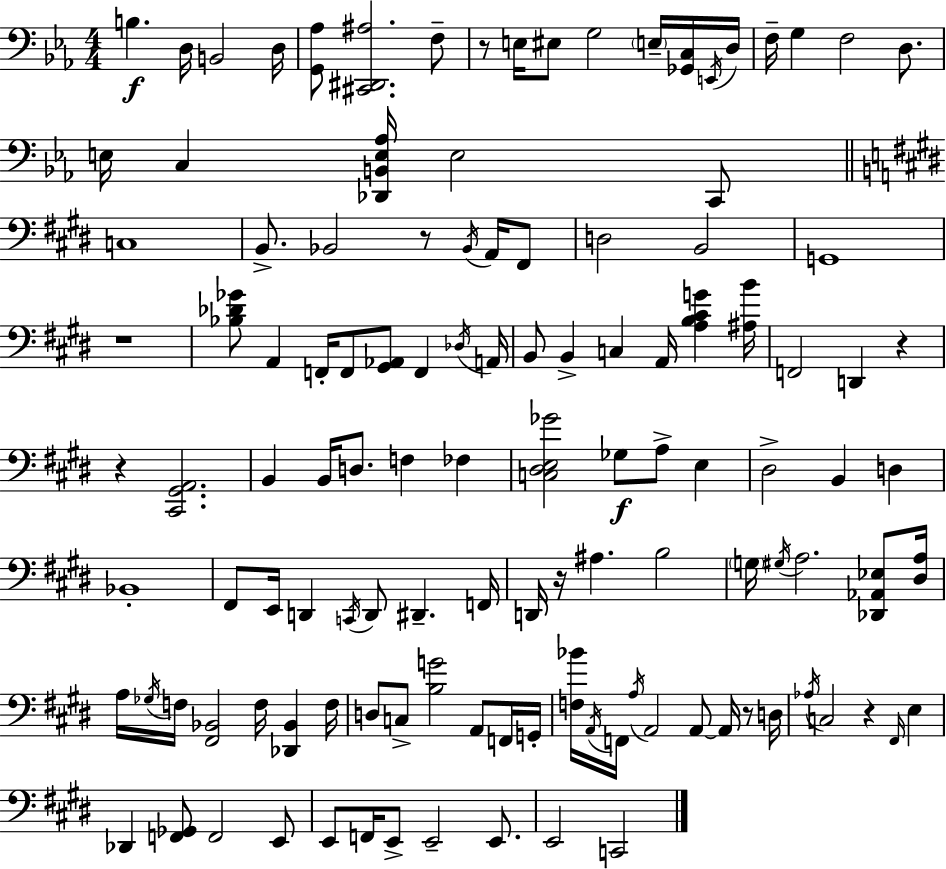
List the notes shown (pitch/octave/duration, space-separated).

B3/q. D3/s B2/h D3/s [G2,Ab3]/e [C#2,D#2,A#3]/h. F3/e R/e E3/s E#3/e G3/h E3/s [Gb2,C3]/s {E2/s} D3/s F3/s G3/q F3/h D3/e. E3/s C3/q [Db2,B2,E3,Ab3]/s E3/h C2/e C3/w B2/e. Bb2/h R/e {Bb2/s} A2/s F#2/e D3/h B2/h G2/w R/w [Bb3,Db4,Gb4]/e A2/q F2/s F2/e [G#2,Ab2]/e F2/q {Db3/s} A2/s B2/e B2/q C3/q A2/s [A3,B3,C#4,G4]/q [A#3,B4]/s F2/h D2/q R/q R/q [C#2,G#2,A2]/h. B2/q B2/s D3/e. F3/q Fb3/q [C3,D#3,E3,Gb4]/h Gb3/e A3/e E3/q D#3/h B2/q D3/q Bb2/w F#2/e E2/s D2/q {C2/s} D2/e D#2/q. F2/s D2/s R/s A#3/q. B3/h G3/s {G#3/s} A3/h. [Db2,Ab2,Eb3]/e [D#3,A3]/s A3/s {Gb3/s} F3/s [F#2,Bb2]/h F3/s [Db2,Bb2]/q F3/s D3/e C3/e [B3,G4]/h A2/e F2/s G2/s [F3,Bb4]/s {A2/s} F2/s {A3/s} A2/h A2/e A2/s R/e D3/s {Ab3/s} C3/h R/q {F#2/s} E3/q Db2/q [F2,Gb2]/e F2/h E2/e E2/e F2/s E2/e E2/h E2/e. E2/h C2/h